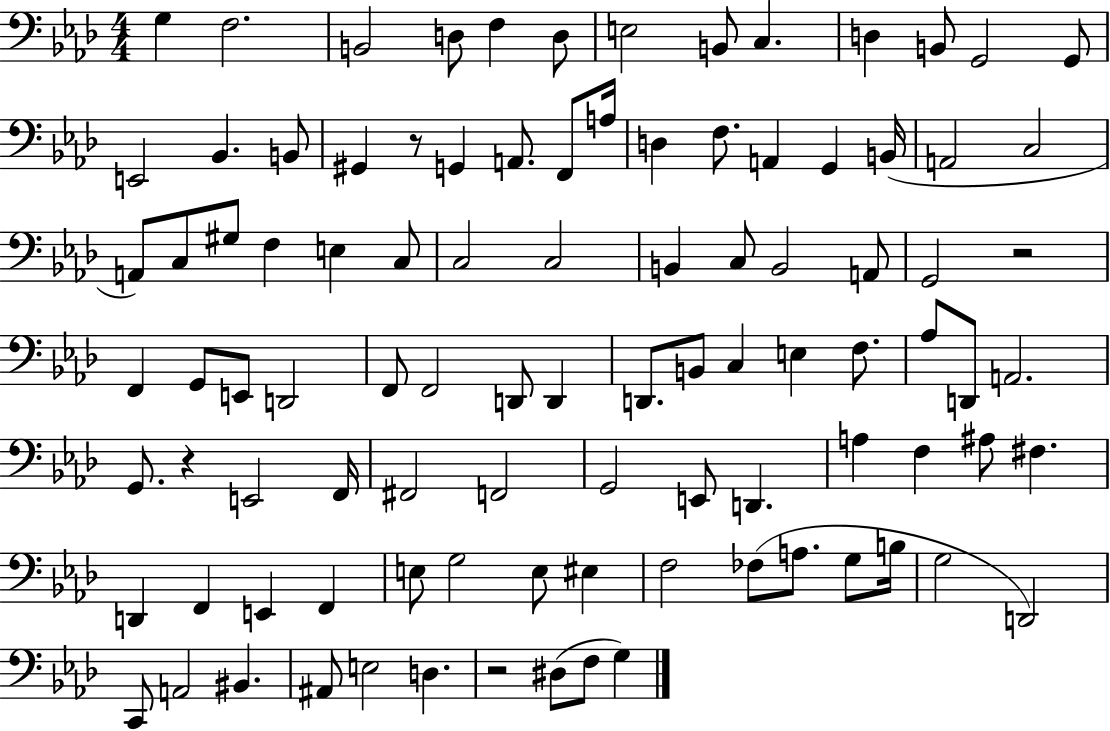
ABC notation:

X:1
T:
M:4/4
L:1/8
K:Ab clef=bass
G,2 F,6 | =B,,4 =D, F,2 =D, | =E,4 =B,, C,3 | =D,2 =B,, G,,4 G,, |
=E,,4 B,,3 =B,, | ^G,,2 z =G,,2 =A,,3/2 F,, =A,/2 | =D,2 F,3/2 =A,,2 G,,2 (=B,,/2 | =A,,4 C,4 |
=A,,) C, ^G, F,2 =E,2 C, | C,4 C,4 | =B,,2 C, =B,,4 =A,, | G,,4 z4 |
F,,2 G,, =E,, =D,,4 | F,, F,,4 =D,, =D,,2 | =D,,3/2 =B,, C,2 =E,2 F,3/2 | A, =D,, =A,,6 |
G,,3/2 z2 =E,,4 F,,/2 | ^F,,4 =F,,4 | G,,4 =E,, =D,,3 | =A,2 F,2 ^A, ^F,3 |
=D,,2 F,,2 =E,,2 F,,2 | =E, G,4 =E, ^E,2 | F,4 (_F, =A,3/2 G, =B,/2 | G,4 =D,,4) |
C,, =A,,4 ^B,,3 | ^A,, =E,4 =D,3 | z4 (^D, F, G,2) |]